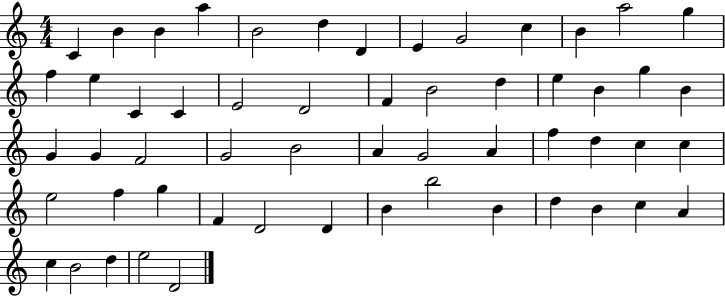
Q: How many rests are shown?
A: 0